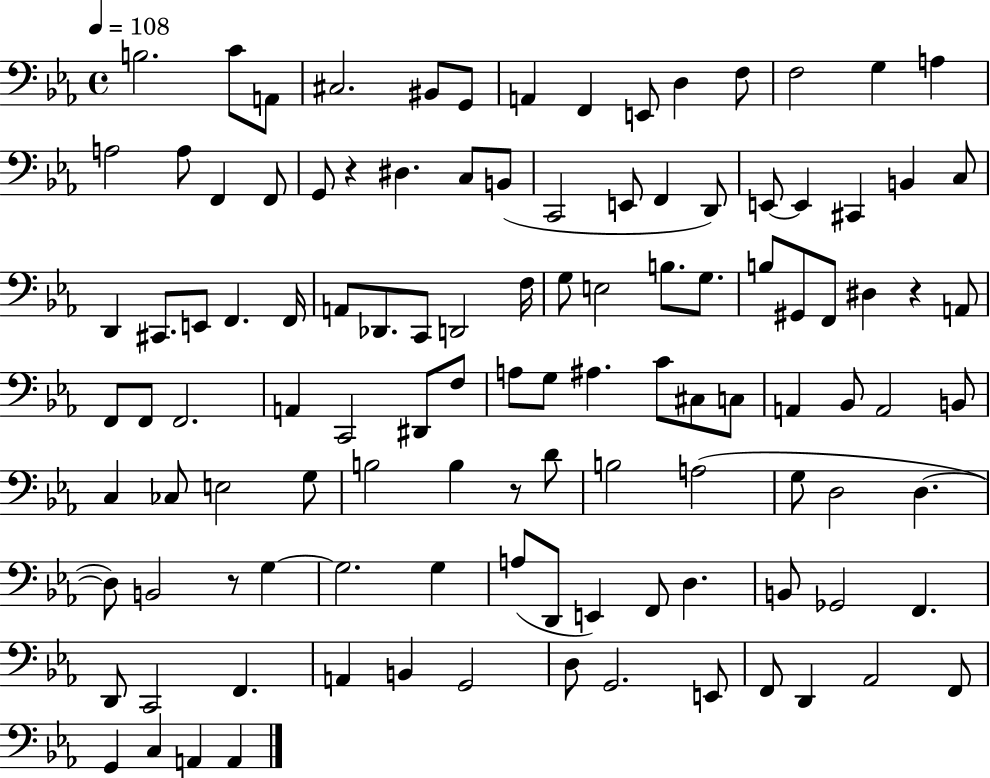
{
  \clef bass
  \time 4/4
  \defaultTimeSignature
  \key ees \major
  \tempo 4 = 108
  b2. c'8 a,8 | cis2. bis,8 g,8 | a,4 f,4 e,8 d4 f8 | f2 g4 a4 | \break a2 a8 f,4 f,8 | g,8 r4 dis4. c8 b,8( | c,2 e,8 f,4 d,8) | e,8~ e,4 cis,4 b,4 c8 | \break d,4 cis,8. e,8 f,4. f,16 | a,8 des,8. c,8 d,2 f16 | g8 e2 b8. g8. | b8 gis,8 f,8 dis4 r4 a,8 | \break f,8 f,8 f,2. | a,4 c,2 dis,8 f8 | a8 g8 ais4. c'8 cis8 c8 | a,4 bes,8 a,2 b,8 | \break c4 ces8 e2 g8 | b2 b4 r8 d'8 | b2 a2( | g8 d2 d4.~ | \break d8) b,2 r8 g4~ | g2. g4 | a8( d,8 e,4) f,8 d4. | b,8 ges,2 f,4. | \break d,8 c,2 f,4. | a,4 b,4 g,2 | d8 g,2. e,8 | f,8 d,4 aes,2 f,8 | \break g,4 c4 a,4 a,4 | \bar "|."
}